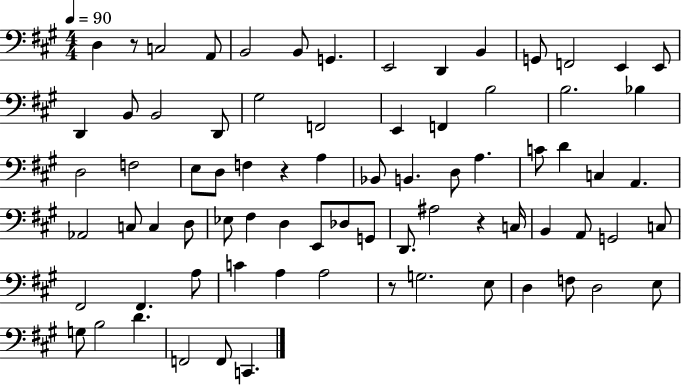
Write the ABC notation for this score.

X:1
T:
M:4/4
L:1/8
Q:1/4=90
K:A clef=bass
D,2 z =C,4 A,, | B,,4 B,, =G,,3 | E,,4 D,,2 B,,2 | =G,, =F,,4 E,,2 E,, |
D,,2 B,, B,,4 D,, | G,4 =F,,4 | E,,2 =F,,2 B,4 | B,6 _B,2 |
D,4 =F,4 | E, D, =F,2 z2 A,2 | _B,, =B,,3 D, A,3 | =C D2 =C,2 A,,3 |
_A,,4 =C, =C,2 D, | _E, F,2 D,2 =E,, _D, =G,, | D,,3/2 ^A,4 z2 =C,/2 | B,,2 A,, =G,,4 =C, |
F,,4 F,,3 A, | =C2 A,2 A,4 | z =G,6 E, | D,2 =F, D,4 E, |
=G, B,4 D3 | =F,,4 =F,, =C,,3 |]